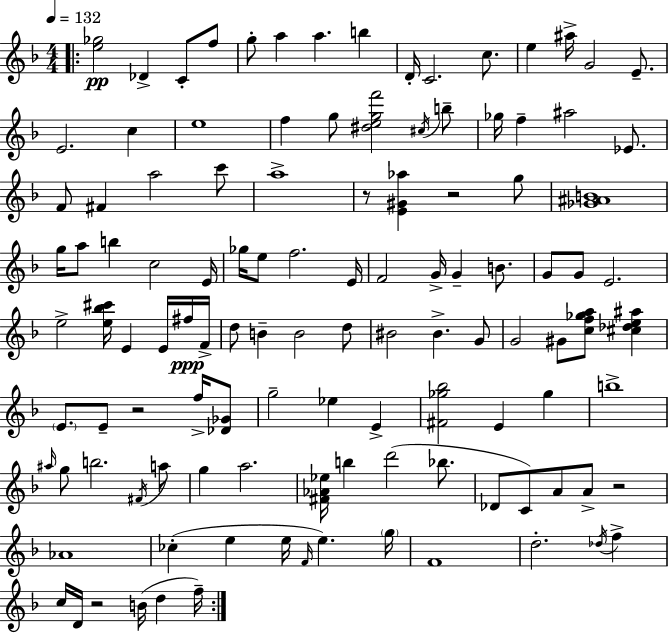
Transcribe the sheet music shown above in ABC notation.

X:1
T:
M:4/4
L:1/8
Q:1/4=132
K:Dm
|: !pp![e_g]4 !accent!_D2 .C f | .g a2 a3 =b2 | .D/2 C6 c3/2 | e2 !accent!^a/2 G4 !tenuto!E3/2 |
E6 c2 | e8 | f2 g [^degf']4 {/^c/2} !tenuto!=b | _g/2 !tenuto!f2 ^a4 _E3/2 |
F ^F2 a4 c' | !accent!a8 | z [E^G_a]2 z4 =g | [_G^A=B]8 |
g/2 a =b2 c4 E/2 | _g/2 e f6 E/2 | F4 !accent!G/2 !tenuto!G2 =B3/2 | G G E6 |
!accent!e4 [eb^c']/2 E2 E/2 !ppp!^f/2 !accent!=F/2 | d !tenuto!=B2 =B4 d | ^B4 !accent!^B3 G | G4 ^G [cf_ga] [^c_de^a]2 |
E3/2 !tenuto!E z4 !accent!f/2 [_D_G] | !tenuto!g4 _e2 !accent!=E2 | [^F_gb]4 E2 _g2 | !accent!=b8 |
{^a/2} g =b6 {/^F/2} =a | g2 a6 | [^F_A_e]/2 =b2 (d'4 _b3/2 | _D C) A !accent!A z4 |
_A8 | (._c2 e2 e/2 {F/2} e3) g/2 | F8 | .d6 {/_d/2} !accent!f2 |
c/2 D/2 z4 (=B/2 d2 !tenuto!f/2) :|